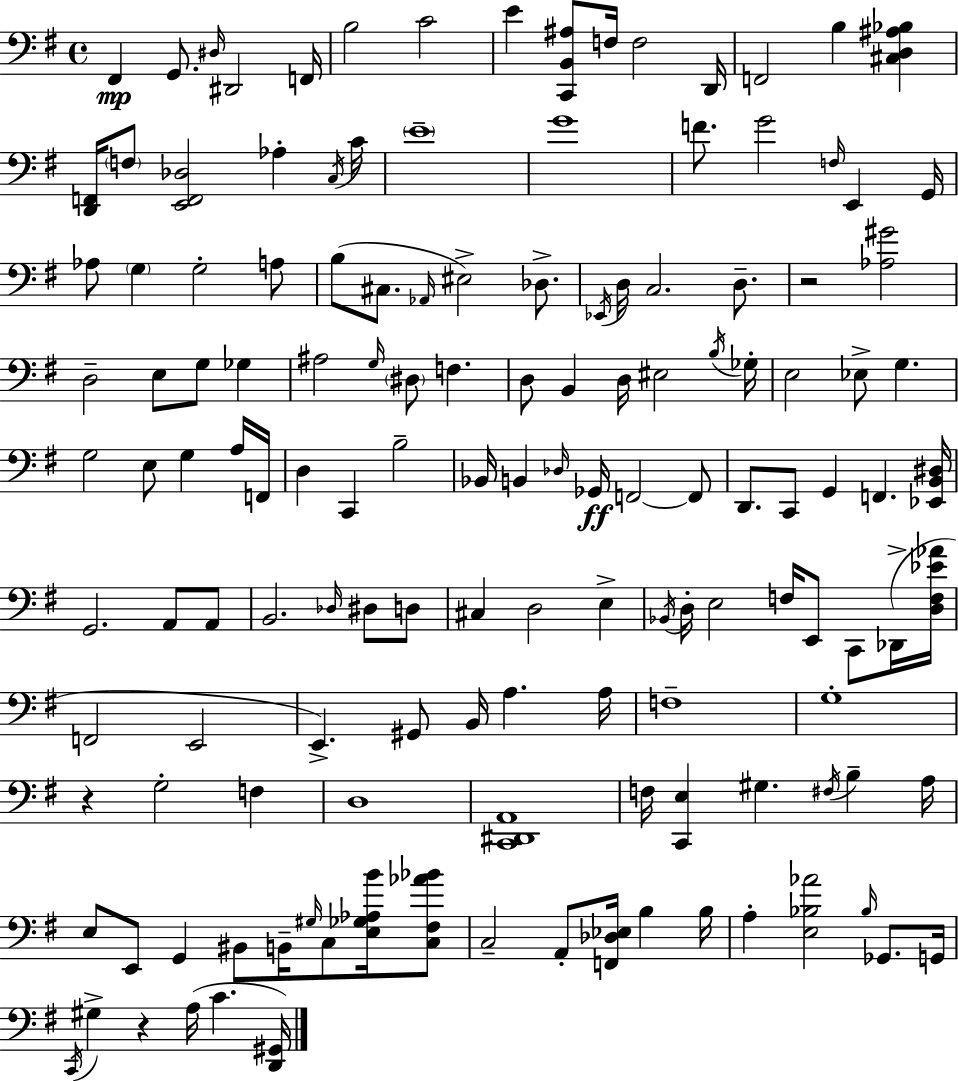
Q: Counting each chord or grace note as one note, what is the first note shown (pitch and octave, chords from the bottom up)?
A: F#2